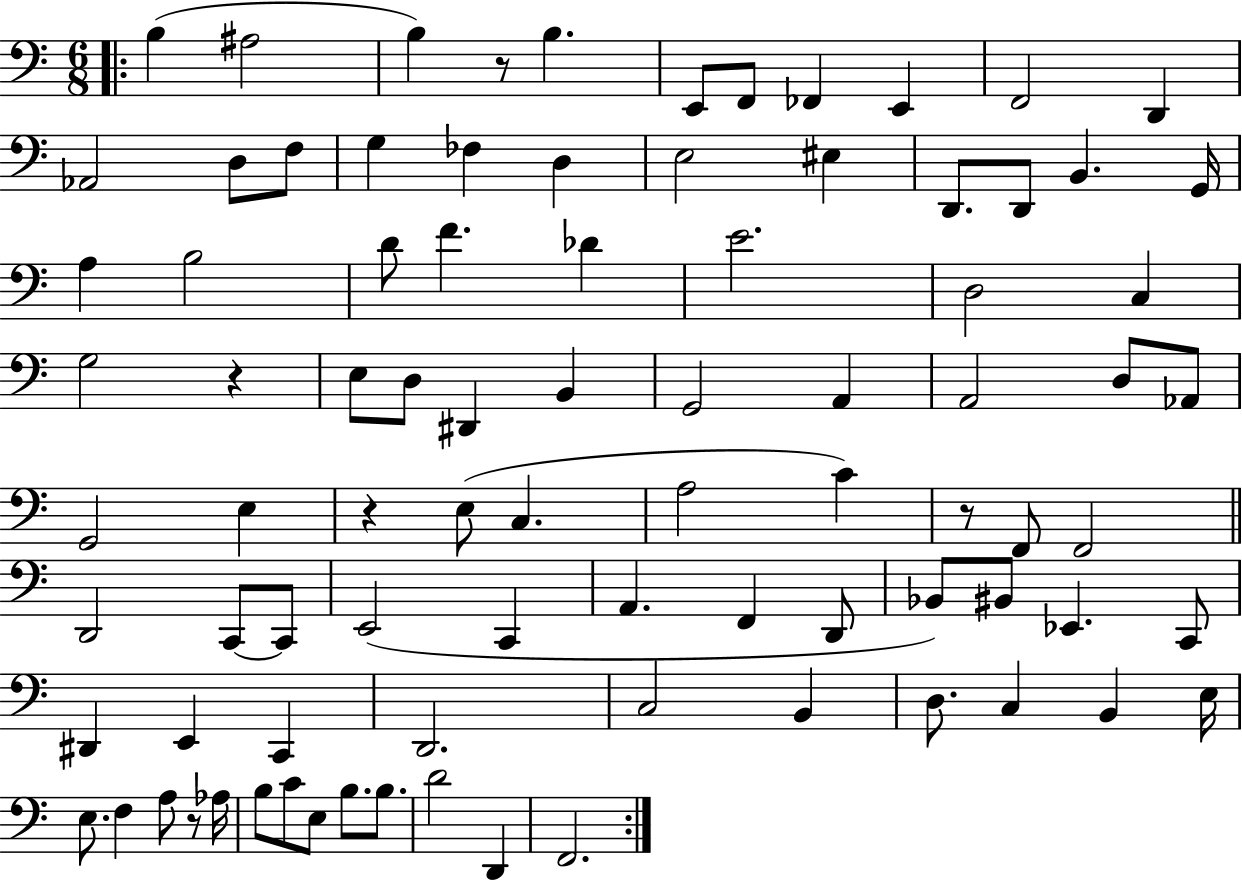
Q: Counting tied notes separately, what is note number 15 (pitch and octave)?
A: Fb3